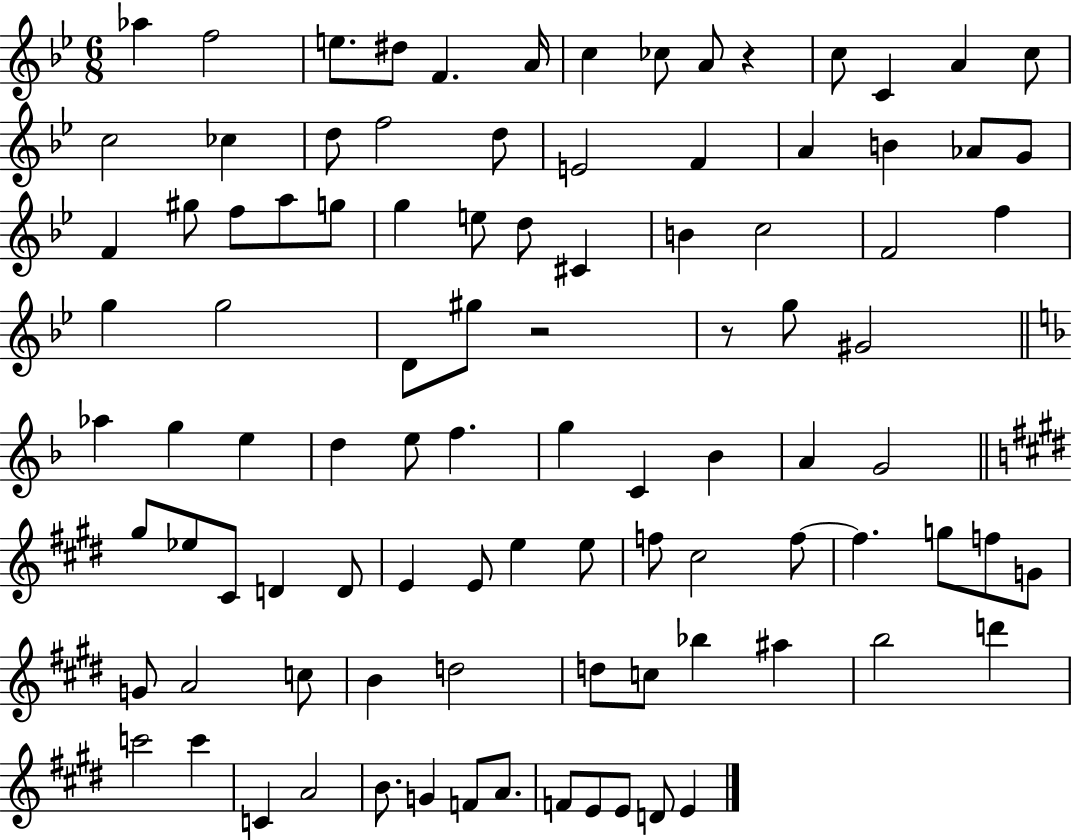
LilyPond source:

{
  \clef treble
  \numericTimeSignature
  \time 6/8
  \key bes \major
  aes''4 f''2 | e''8. dis''8 f'4. a'16 | c''4 ces''8 a'8 r4 | c''8 c'4 a'4 c''8 | \break c''2 ces''4 | d''8 f''2 d''8 | e'2 f'4 | a'4 b'4 aes'8 g'8 | \break f'4 gis''8 f''8 a''8 g''8 | g''4 e''8 d''8 cis'4 | b'4 c''2 | f'2 f''4 | \break g''4 g''2 | d'8 gis''8 r2 | r8 g''8 gis'2 | \bar "||" \break \key f \major aes''4 g''4 e''4 | d''4 e''8 f''4. | g''4 c'4 bes'4 | a'4 g'2 | \break \bar "||" \break \key e \major gis''8 ees''8 cis'8 d'4 d'8 | e'4 e'8 e''4 e''8 | f''8 cis''2 f''8~ | f''4. g''8 f''8 g'8 | \break g'8 a'2 c''8 | b'4 d''2 | d''8 c''8 bes''4 ais''4 | b''2 d'''4 | \break c'''2 c'''4 | c'4 a'2 | b'8. g'4 f'8 a'8. | f'8 e'8 e'8 d'8 e'4 | \break \bar "|."
}